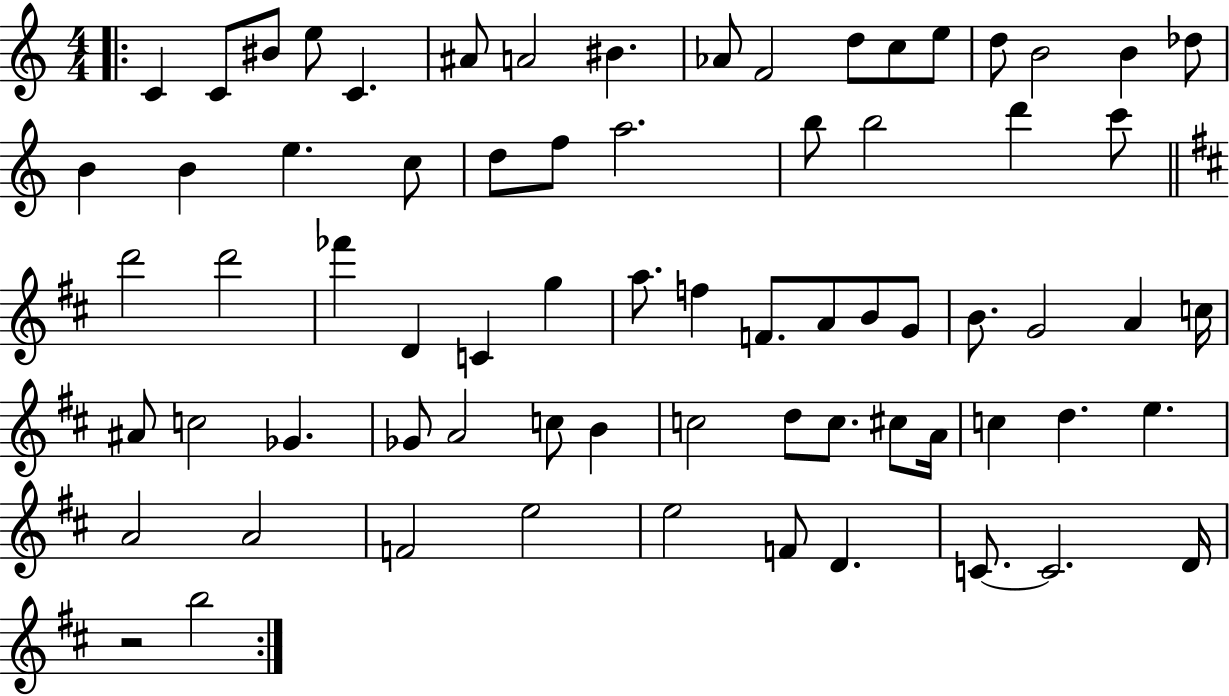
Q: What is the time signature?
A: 4/4